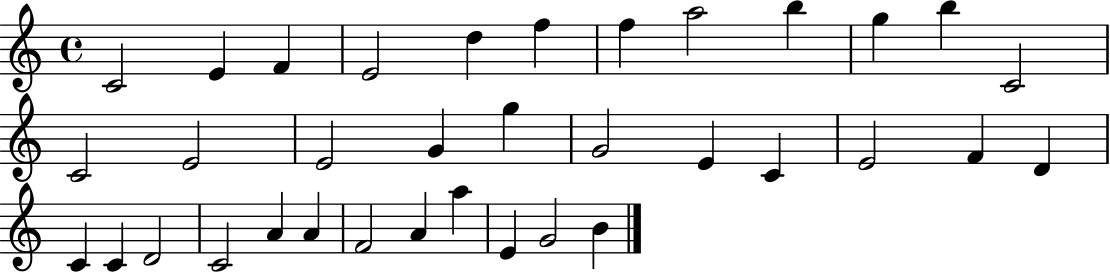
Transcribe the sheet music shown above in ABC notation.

X:1
T:
M:C
L:1/8
K:C
C4 E2 F2 | E4 d2 f2 | f2 a4 b2 | g2 b2 C4 |
C4 E4 | E4 G2 g2 | G4 E2 C2 | E4 F2 D2 |
C2 C2 D4 | C4 A2 A2 | F4 A2 a2 | E2 G4 B2 |]